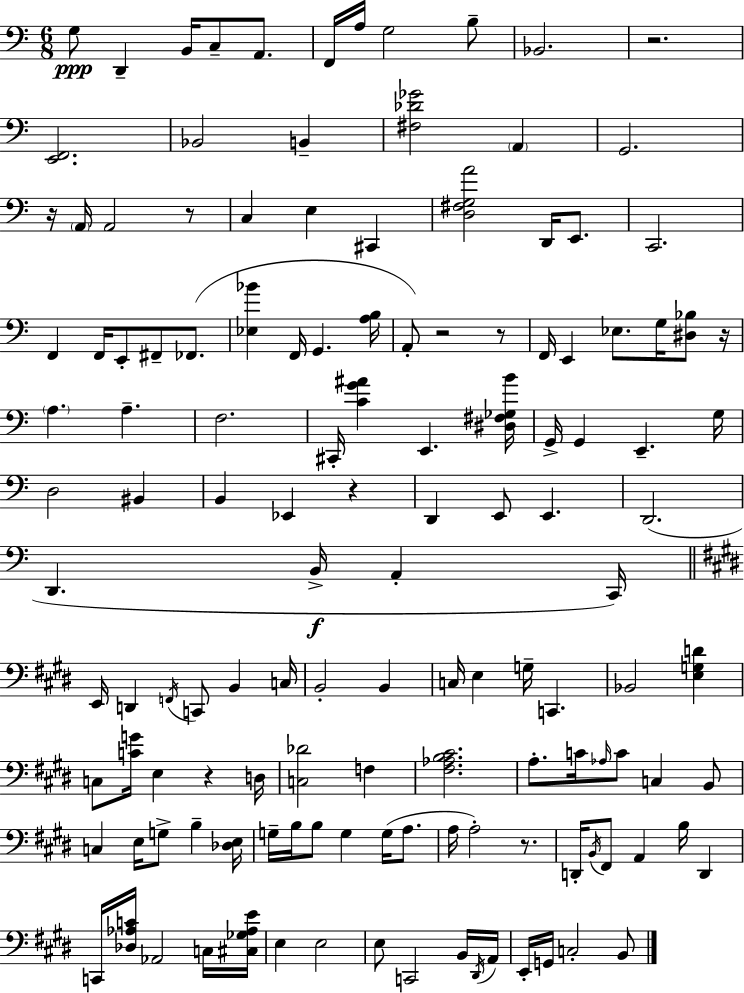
{
  \clef bass
  \numericTimeSignature
  \time 6/8
  \key a \minor
  g8\ppp d,4-- b,16 c8-- a,8. | f,16 a16 g2 b8-- | bes,2. | r2. | \break <e, f,>2. | bes,2 b,4-- | <fis des' ges'>2 \parenthesize a,4 | g,2. | \break r16 \parenthesize a,16 a,2 r8 | c4 e4 cis,4 | <d fis g a'>2 d,16 e,8. | c,2. | \break f,4 f,16 e,8-. fis,8-- fes,8.( | <ees bes'>4 f,16 g,4. <a b>16 | a,8-.) r2 r8 | f,16 e,4 ees8. g16 <dis bes>8 r16 | \break \parenthesize a4. a4.-- | f2. | cis,16-. <c' g' ais'>4 e,4. <dis fis ges b'>16 | g,16-> g,4 e,4.-- g16 | \break d2 bis,4 | b,4 ees,4 r4 | d,4 e,8 e,4. | d,2.( | \break d,4. b,16->\f a,4-. c,16) | \bar "||" \break \key e \major e,16 d,4 \acciaccatura { f,16 } c,8 b,4 c16 | b,2-. b,4 | c16 e4 g16-- c,4. | bes,2 <e g d'>4 | \break c8 <c' g'>16 e4 r4 d16 | <c des'>2 f4 | <fis aes b cis'>2. | a8.-. c'16 \grace { aes16 } c'8 c4 b,8 | \break c4 e16 g8-> b4-- <des e>16 | g16-- b16 b8 g4 g16( a8. | a16 a2-.) r8. | d,16-. \acciaccatura { b,16 } fis,8 a,4 b16 d,4 | \break c,16 <des aes c'>16 aes,2 c16 <cis ges aes e'>16 | e4 e2 | e8 c,2 b,16 \acciaccatura { dis,16 } a,16 | e,16-. g,16 c2-. b,8 | \break \bar "|."
}